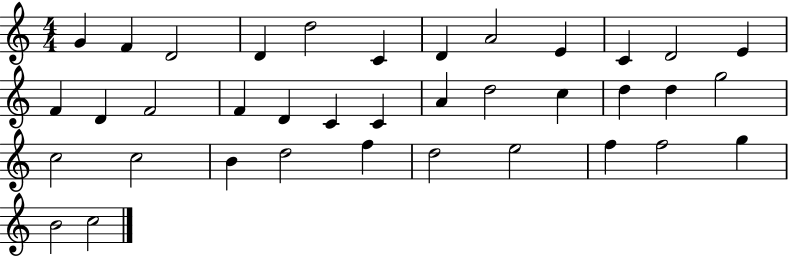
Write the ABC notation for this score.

X:1
T:
M:4/4
L:1/8
K:C
G2 F2 D4 | D2 d4 C2 | D2 A4 E2 | C2 D4 E2 |
F2 D2 F4 | F2 D2 C2 C2 | A2 d4 c2 | d2 d2 g4 |
c4 c4 | B2 d4 f2 | d4 e4 | f2 f4 g2 |
B4 c4 |]